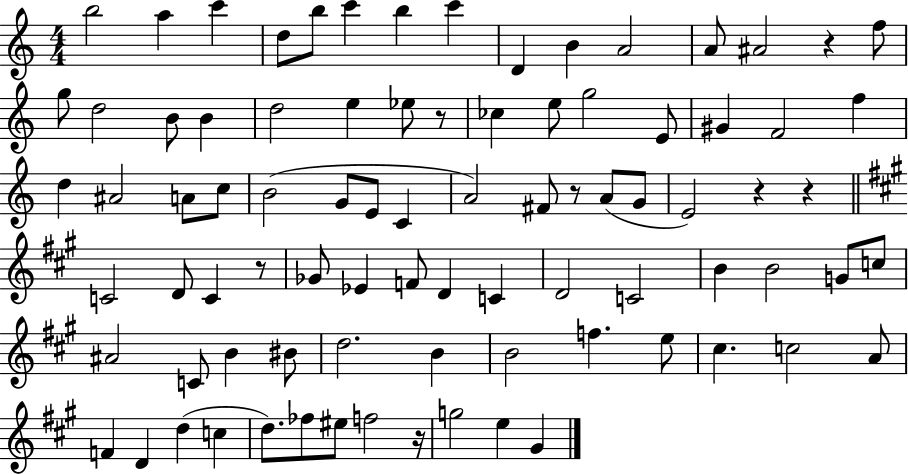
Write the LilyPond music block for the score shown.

{
  \clef treble
  \numericTimeSignature
  \time 4/4
  \key c \major
  b''2 a''4 c'''4 | d''8 b''8 c'''4 b''4 c'''4 | d'4 b'4 a'2 | a'8 ais'2 r4 f''8 | \break g''8 d''2 b'8 b'4 | d''2 e''4 ees''8 r8 | ces''4 e''8 g''2 e'8 | gis'4 f'2 f''4 | \break d''4 ais'2 a'8 c''8 | b'2( g'8 e'8 c'4 | a'2) fis'8 r8 a'8( g'8 | e'2) r4 r4 | \break \bar "||" \break \key a \major c'2 d'8 c'4 r8 | ges'8 ees'4 f'8 d'4 c'4 | d'2 c'2 | b'4 b'2 g'8 c''8 | \break ais'2 c'8 b'4 bis'8 | d''2. b'4 | b'2 f''4. e''8 | cis''4. c''2 a'8 | \break f'4 d'4 d''4( c''4 | d''8.) fes''8 eis''8 f''2 r16 | g''2 e''4 gis'4 | \bar "|."
}